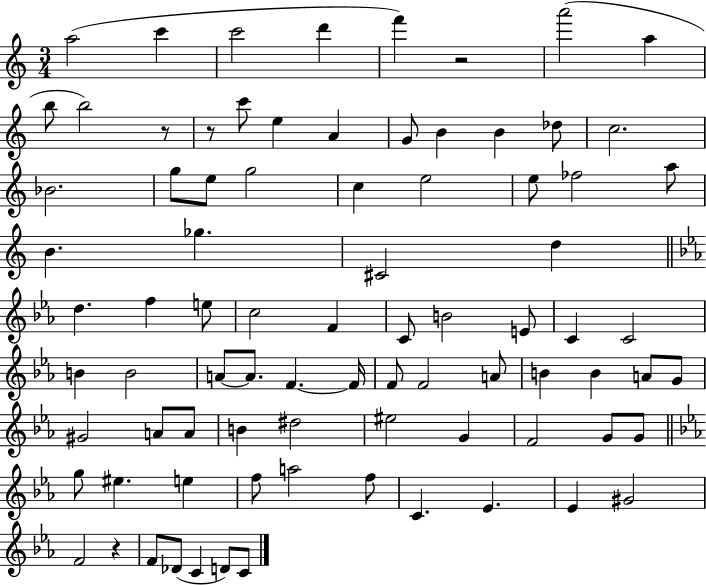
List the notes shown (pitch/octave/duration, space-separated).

A5/h C6/q C6/h D6/q F6/q R/h A6/h A5/q B5/e B5/h R/e R/e C6/e E5/q A4/q G4/e B4/q B4/q Db5/e C5/h. Bb4/h. G5/e E5/e G5/h C5/q E5/h E5/e Fb5/h A5/e B4/q. Gb5/q. C#4/h D5/q D5/q. F5/q E5/e C5/h F4/q C4/e B4/h E4/e C4/q C4/h B4/q B4/h A4/e A4/e. F4/q. F4/s F4/e F4/h A4/e B4/q B4/q A4/e G4/e G#4/h A4/e A4/e B4/q D#5/h E#5/h G4/q F4/h G4/e G4/e G5/e E#5/q. E5/q F5/e A5/h F5/e C4/q. Eb4/q. Eb4/q G#4/h F4/h R/q F4/e Db4/e C4/q D4/e C4/e